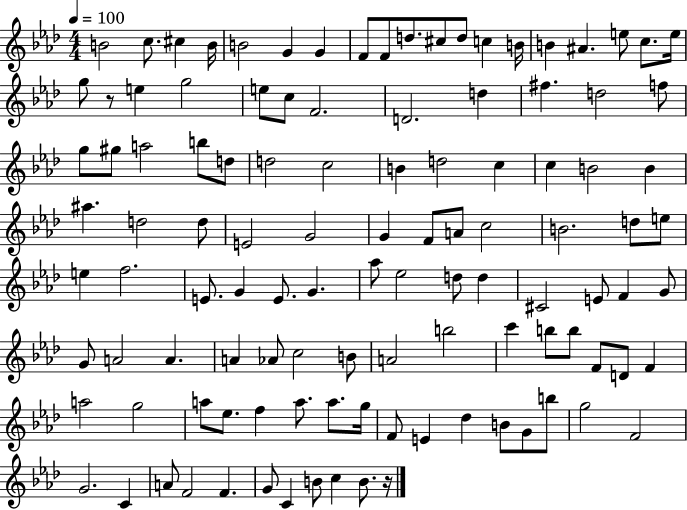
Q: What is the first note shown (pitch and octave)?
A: B4